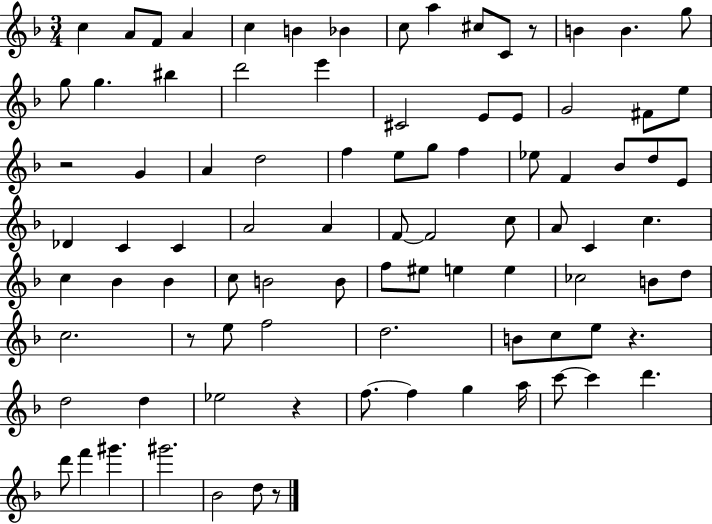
{
  \clef treble
  \numericTimeSignature
  \time 3/4
  \key f \major
  c''4 a'8 f'8 a'4 | c''4 b'4 bes'4 | c''8 a''4 cis''8 c'8 r8 | b'4 b'4. g''8 | \break g''8 g''4. bis''4 | d'''2 e'''4 | cis'2 e'8 e'8 | g'2 fis'8 e''8 | \break r2 g'4 | a'4 d''2 | f''4 e''8 g''8 f''4 | ees''8 f'4 bes'8 d''8 e'8 | \break des'4 c'4 c'4 | a'2 a'4 | f'8~ f'2 c''8 | a'8 c'4 c''4. | \break c''4 bes'4 bes'4 | c''8 b'2 b'8 | f''8 eis''8 e''4 e''4 | ces''2 b'8 d''8 | \break c''2. | r8 e''8 f''2 | d''2. | b'8 c''8 e''8 r4. | \break d''2 d''4 | ees''2 r4 | f''8.~ f''4 g''4 a''16 | c'''8~ c'''4 d'''4. | \break d'''8 f'''4 gis'''4. | gis'''2. | bes'2 d''8 r8 | \bar "|."
}